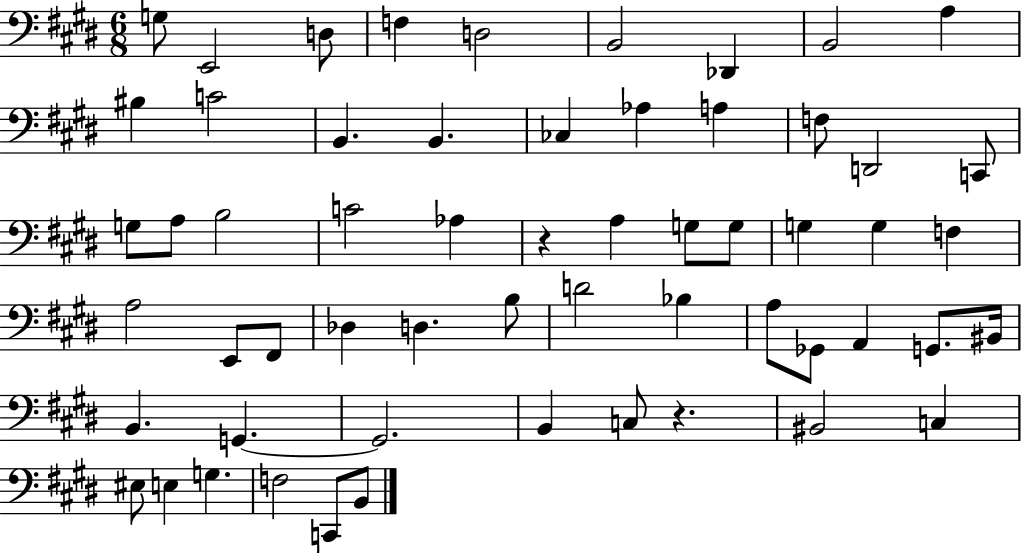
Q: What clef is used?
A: bass